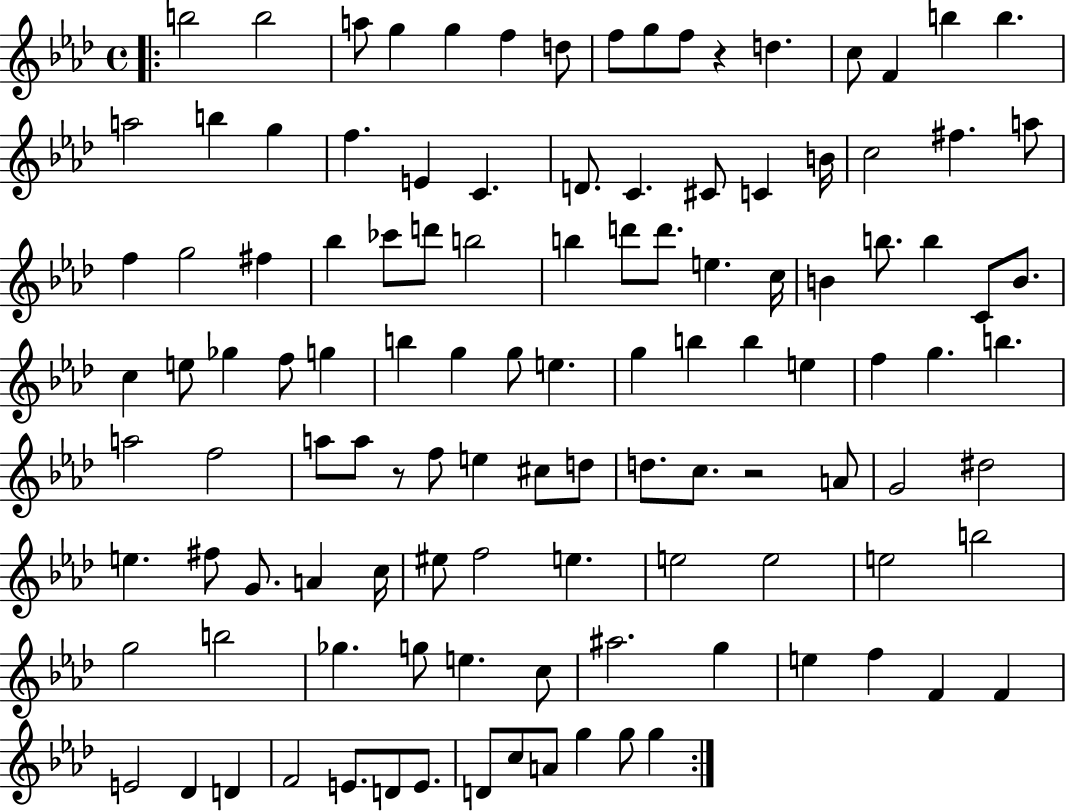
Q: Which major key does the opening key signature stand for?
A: Ab major